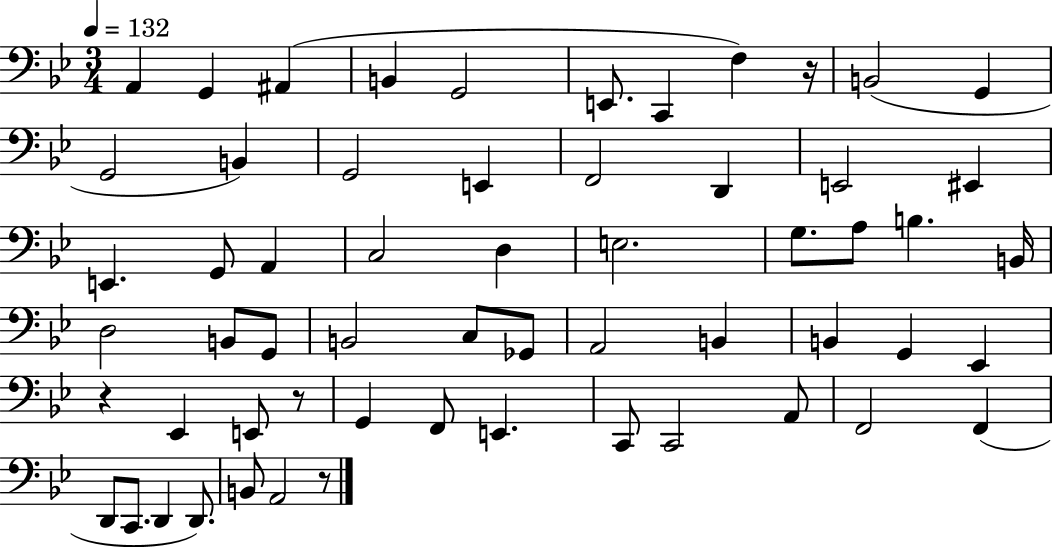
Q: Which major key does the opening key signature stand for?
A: Bb major